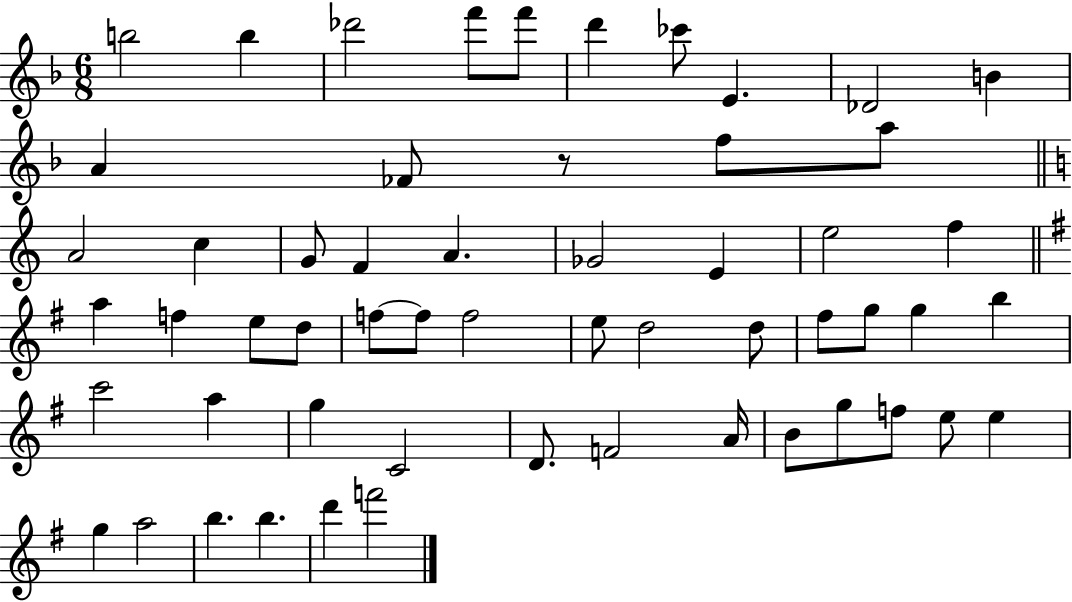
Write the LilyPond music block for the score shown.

{
  \clef treble
  \numericTimeSignature
  \time 6/8
  \key f \major
  b''2 b''4 | des'''2 f'''8 f'''8 | d'''4 ces'''8 e'4. | des'2 b'4 | \break a'4 fes'8 r8 f''8 a''8 | \bar "||" \break \key c \major a'2 c''4 | g'8 f'4 a'4. | ges'2 e'4 | e''2 f''4 | \break \bar "||" \break \key e \minor a''4 f''4 e''8 d''8 | f''8~ f''8 f''2 | e''8 d''2 d''8 | fis''8 g''8 g''4 b''4 | \break c'''2 a''4 | g''4 c'2 | d'8. f'2 a'16 | b'8 g''8 f''8 e''8 e''4 | \break g''4 a''2 | b''4. b''4. | d'''4 f'''2 | \bar "|."
}